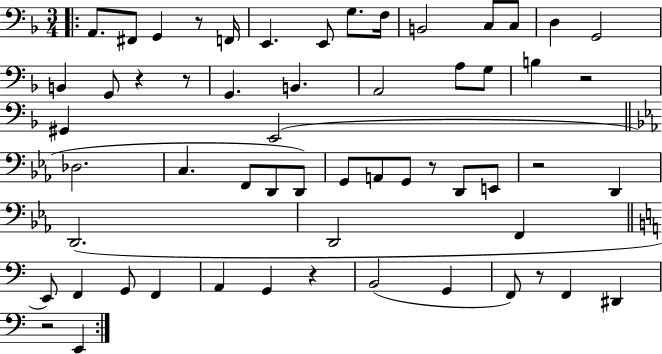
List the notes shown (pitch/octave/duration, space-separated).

A2/e. F#2/e G2/q R/e F2/s E2/q. E2/e G3/e. F3/s B2/h C3/e C3/e D3/q G2/h B2/q G2/e R/q R/e G2/q. B2/q. A2/h A3/e G3/e B3/q R/h G#2/q E2/h Db3/h. C3/q. F2/e D2/e D2/e G2/e A2/e G2/e R/e D2/e E2/e R/h D2/q D2/h. D2/h F2/q E2/e F2/q G2/e F2/q A2/q G2/q R/q B2/h G2/q F2/e R/e F2/q D#2/q R/h E2/q